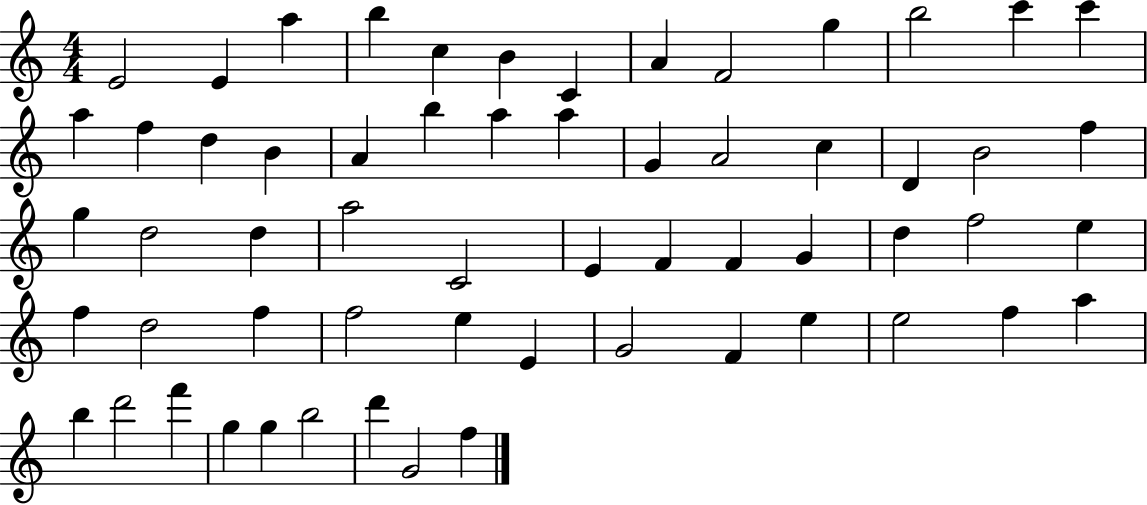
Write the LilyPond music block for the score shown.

{
  \clef treble
  \numericTimeSignature
  \time 4/4
  \key c \major
  e'2 e'4 a''4 | b''4 c''4 b'4 c'4 | a'4 f'2 g''4 | b''2 c'''4 c'''4 | \break a''4 f''4 d''4 b'4 | a'4 b''4 a''4 a''4 | g'4 a'2 c''4 | d'4 b'2 f''4 | \break g''4 d''2 d''4 | a''2 c'2 | e'4 f'4 f'4 g'4 | d''4 f''2 e''4 | \break f''4 d''2 f''4 | f''2 e''4 e'4 | g'2 f'4 e''4 | e''2 f''4 a''4 | \break b''4 d'''2 f'''4 | g''4 g''4 b''2 | d'''4 g'2 f''4 | \bar "|."
}